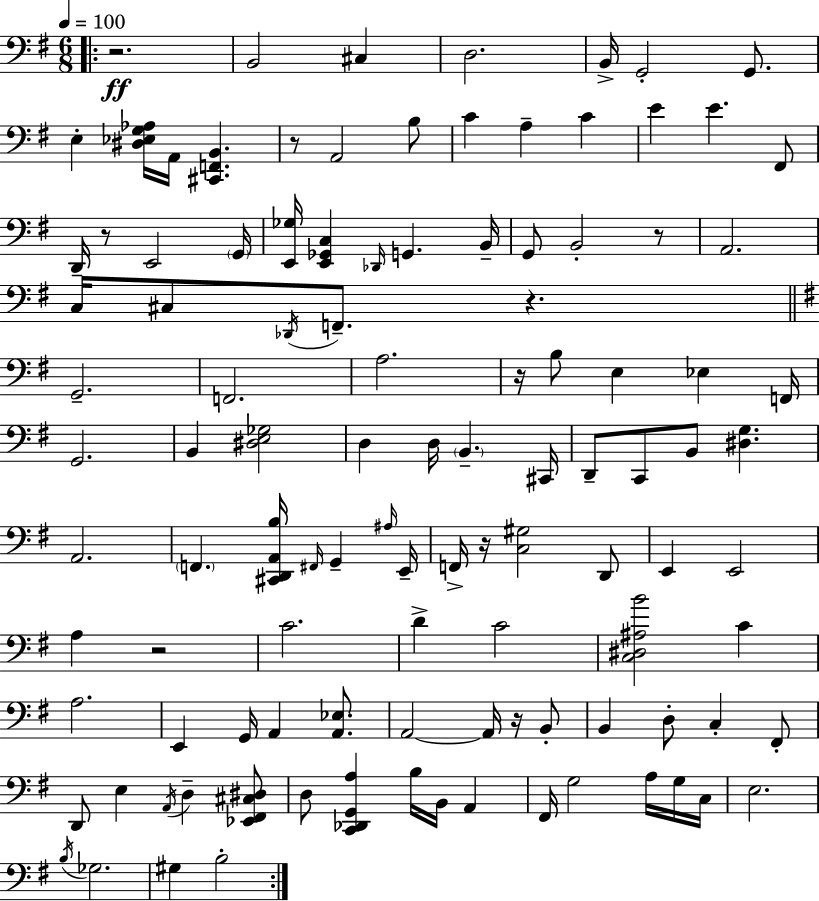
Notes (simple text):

R/h. B2/h C#3/q D3/h. B2/s G2/h G2/e. E3/q [D#3,Eb3,G3,Ab3]/s A2/s [C#2,F2,B2]/q. R/e A2/h B3/e C4/q A3/q C4/q E4/q E4/q. F#2/e D2/s R/e E2/h G2/s [E2,Gb3]/s [E2,Gb2,C3]/q {Db2/s} G2/q. B2/s G2/e B2/h R/e A2/h. C3/s C#3/e {Db2/s} F2/e. R/q. G2/h. F2/h. A3/h. R/s B3/e E3/q Eb3/q F2/s G2/h. B2/q [D#3,E3,Gb3]/h D3/q D3/s B2/q. C#2/s D2/e C2/e B2/e [D#3,G3]/q. A2/h. F2/q. [C#2,D2,A2,B3]/s {F#2/s} G2/q {A#3/s} E2/s F2/s R/s [C3,G#3]/h D2/e E2/q E2/h A3/q R/h C4/h. D4/q C4/h [C3,D#3,A#3,B4]/h C4/q A3/h. E2/q G2/s A2/q [A2,Eb3]/e. A2/h A2/s R/s B2/e B2/q D3/e C3/q F#2/e D2/e E3/q {A2/s} D3/q [Eb2,F#2,C#3,D#3]/e D3/e [C2,Db2,G2,A3]/q B3/s B2/s A2/q F#2/s G3/h A3/s G3/s C3/s E3/h. {B3/s} Gb3/h. G#3/q B3/h